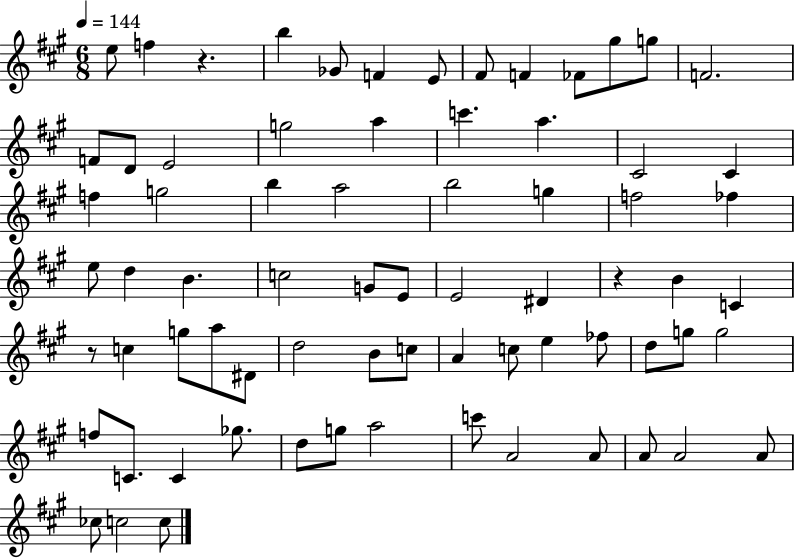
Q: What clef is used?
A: treble